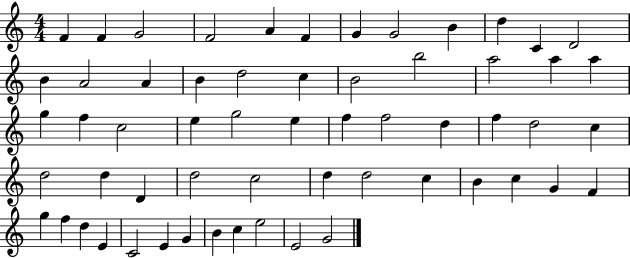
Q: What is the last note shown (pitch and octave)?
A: G4